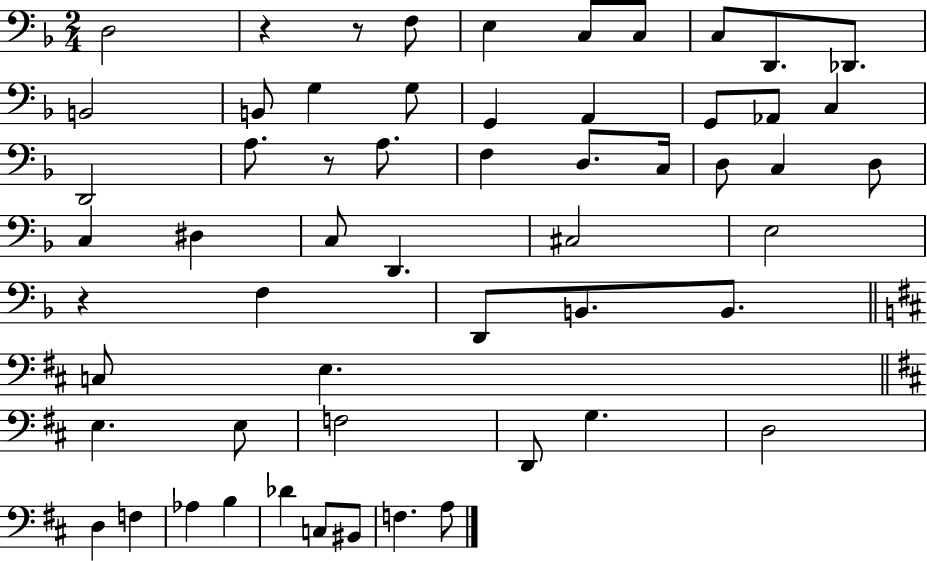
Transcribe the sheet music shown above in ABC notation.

X:1
T:
M:2/4
L:1/8
K:F clef=bass
D,4 | z2 z F, | E,2 C, C, | C, D,,3/2 _D,,3/2 |
=B,,4 | =B,, G,2 G, | G,,2 A,,2 | G,, _A,, C,2 |
D,,4 | A,3/2 z A,3/2 | F,2 D,3/2 C,/2 | D, C,2 D, |
C,2 ^D,2 | C, D,,3 | ^C,4 | E,4 |
z2 F,2 | D,, =B,,3/2 =B,,3/2 ||
K:D clef=bass
=C, E,3 ||
K:D clef=bass
E,3 E, | =F,4 | D,, G,3 | D,4 |
D,2 =F,2 | _A,2 B,2 | _D2 =C, ^B,, | =F,3 A, |]